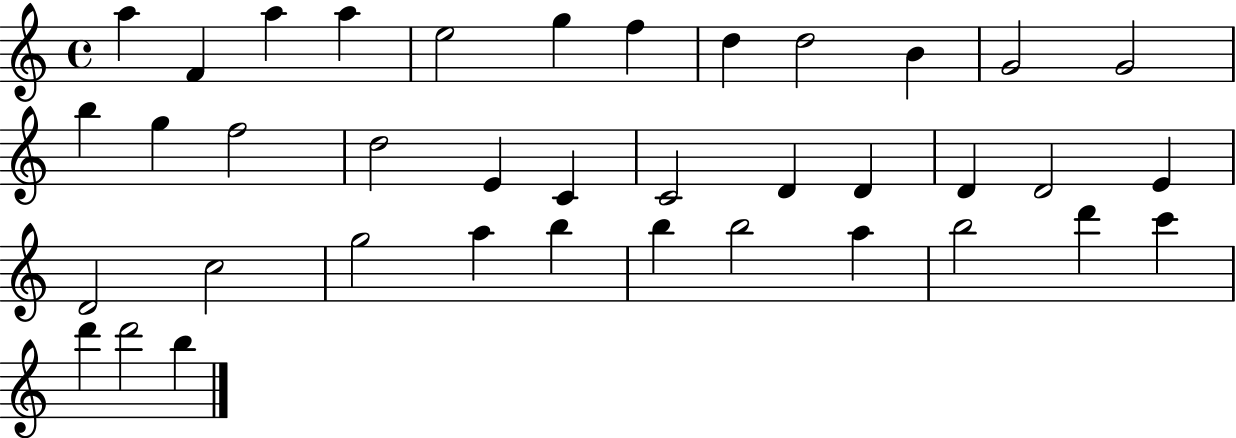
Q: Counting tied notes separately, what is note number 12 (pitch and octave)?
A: G4